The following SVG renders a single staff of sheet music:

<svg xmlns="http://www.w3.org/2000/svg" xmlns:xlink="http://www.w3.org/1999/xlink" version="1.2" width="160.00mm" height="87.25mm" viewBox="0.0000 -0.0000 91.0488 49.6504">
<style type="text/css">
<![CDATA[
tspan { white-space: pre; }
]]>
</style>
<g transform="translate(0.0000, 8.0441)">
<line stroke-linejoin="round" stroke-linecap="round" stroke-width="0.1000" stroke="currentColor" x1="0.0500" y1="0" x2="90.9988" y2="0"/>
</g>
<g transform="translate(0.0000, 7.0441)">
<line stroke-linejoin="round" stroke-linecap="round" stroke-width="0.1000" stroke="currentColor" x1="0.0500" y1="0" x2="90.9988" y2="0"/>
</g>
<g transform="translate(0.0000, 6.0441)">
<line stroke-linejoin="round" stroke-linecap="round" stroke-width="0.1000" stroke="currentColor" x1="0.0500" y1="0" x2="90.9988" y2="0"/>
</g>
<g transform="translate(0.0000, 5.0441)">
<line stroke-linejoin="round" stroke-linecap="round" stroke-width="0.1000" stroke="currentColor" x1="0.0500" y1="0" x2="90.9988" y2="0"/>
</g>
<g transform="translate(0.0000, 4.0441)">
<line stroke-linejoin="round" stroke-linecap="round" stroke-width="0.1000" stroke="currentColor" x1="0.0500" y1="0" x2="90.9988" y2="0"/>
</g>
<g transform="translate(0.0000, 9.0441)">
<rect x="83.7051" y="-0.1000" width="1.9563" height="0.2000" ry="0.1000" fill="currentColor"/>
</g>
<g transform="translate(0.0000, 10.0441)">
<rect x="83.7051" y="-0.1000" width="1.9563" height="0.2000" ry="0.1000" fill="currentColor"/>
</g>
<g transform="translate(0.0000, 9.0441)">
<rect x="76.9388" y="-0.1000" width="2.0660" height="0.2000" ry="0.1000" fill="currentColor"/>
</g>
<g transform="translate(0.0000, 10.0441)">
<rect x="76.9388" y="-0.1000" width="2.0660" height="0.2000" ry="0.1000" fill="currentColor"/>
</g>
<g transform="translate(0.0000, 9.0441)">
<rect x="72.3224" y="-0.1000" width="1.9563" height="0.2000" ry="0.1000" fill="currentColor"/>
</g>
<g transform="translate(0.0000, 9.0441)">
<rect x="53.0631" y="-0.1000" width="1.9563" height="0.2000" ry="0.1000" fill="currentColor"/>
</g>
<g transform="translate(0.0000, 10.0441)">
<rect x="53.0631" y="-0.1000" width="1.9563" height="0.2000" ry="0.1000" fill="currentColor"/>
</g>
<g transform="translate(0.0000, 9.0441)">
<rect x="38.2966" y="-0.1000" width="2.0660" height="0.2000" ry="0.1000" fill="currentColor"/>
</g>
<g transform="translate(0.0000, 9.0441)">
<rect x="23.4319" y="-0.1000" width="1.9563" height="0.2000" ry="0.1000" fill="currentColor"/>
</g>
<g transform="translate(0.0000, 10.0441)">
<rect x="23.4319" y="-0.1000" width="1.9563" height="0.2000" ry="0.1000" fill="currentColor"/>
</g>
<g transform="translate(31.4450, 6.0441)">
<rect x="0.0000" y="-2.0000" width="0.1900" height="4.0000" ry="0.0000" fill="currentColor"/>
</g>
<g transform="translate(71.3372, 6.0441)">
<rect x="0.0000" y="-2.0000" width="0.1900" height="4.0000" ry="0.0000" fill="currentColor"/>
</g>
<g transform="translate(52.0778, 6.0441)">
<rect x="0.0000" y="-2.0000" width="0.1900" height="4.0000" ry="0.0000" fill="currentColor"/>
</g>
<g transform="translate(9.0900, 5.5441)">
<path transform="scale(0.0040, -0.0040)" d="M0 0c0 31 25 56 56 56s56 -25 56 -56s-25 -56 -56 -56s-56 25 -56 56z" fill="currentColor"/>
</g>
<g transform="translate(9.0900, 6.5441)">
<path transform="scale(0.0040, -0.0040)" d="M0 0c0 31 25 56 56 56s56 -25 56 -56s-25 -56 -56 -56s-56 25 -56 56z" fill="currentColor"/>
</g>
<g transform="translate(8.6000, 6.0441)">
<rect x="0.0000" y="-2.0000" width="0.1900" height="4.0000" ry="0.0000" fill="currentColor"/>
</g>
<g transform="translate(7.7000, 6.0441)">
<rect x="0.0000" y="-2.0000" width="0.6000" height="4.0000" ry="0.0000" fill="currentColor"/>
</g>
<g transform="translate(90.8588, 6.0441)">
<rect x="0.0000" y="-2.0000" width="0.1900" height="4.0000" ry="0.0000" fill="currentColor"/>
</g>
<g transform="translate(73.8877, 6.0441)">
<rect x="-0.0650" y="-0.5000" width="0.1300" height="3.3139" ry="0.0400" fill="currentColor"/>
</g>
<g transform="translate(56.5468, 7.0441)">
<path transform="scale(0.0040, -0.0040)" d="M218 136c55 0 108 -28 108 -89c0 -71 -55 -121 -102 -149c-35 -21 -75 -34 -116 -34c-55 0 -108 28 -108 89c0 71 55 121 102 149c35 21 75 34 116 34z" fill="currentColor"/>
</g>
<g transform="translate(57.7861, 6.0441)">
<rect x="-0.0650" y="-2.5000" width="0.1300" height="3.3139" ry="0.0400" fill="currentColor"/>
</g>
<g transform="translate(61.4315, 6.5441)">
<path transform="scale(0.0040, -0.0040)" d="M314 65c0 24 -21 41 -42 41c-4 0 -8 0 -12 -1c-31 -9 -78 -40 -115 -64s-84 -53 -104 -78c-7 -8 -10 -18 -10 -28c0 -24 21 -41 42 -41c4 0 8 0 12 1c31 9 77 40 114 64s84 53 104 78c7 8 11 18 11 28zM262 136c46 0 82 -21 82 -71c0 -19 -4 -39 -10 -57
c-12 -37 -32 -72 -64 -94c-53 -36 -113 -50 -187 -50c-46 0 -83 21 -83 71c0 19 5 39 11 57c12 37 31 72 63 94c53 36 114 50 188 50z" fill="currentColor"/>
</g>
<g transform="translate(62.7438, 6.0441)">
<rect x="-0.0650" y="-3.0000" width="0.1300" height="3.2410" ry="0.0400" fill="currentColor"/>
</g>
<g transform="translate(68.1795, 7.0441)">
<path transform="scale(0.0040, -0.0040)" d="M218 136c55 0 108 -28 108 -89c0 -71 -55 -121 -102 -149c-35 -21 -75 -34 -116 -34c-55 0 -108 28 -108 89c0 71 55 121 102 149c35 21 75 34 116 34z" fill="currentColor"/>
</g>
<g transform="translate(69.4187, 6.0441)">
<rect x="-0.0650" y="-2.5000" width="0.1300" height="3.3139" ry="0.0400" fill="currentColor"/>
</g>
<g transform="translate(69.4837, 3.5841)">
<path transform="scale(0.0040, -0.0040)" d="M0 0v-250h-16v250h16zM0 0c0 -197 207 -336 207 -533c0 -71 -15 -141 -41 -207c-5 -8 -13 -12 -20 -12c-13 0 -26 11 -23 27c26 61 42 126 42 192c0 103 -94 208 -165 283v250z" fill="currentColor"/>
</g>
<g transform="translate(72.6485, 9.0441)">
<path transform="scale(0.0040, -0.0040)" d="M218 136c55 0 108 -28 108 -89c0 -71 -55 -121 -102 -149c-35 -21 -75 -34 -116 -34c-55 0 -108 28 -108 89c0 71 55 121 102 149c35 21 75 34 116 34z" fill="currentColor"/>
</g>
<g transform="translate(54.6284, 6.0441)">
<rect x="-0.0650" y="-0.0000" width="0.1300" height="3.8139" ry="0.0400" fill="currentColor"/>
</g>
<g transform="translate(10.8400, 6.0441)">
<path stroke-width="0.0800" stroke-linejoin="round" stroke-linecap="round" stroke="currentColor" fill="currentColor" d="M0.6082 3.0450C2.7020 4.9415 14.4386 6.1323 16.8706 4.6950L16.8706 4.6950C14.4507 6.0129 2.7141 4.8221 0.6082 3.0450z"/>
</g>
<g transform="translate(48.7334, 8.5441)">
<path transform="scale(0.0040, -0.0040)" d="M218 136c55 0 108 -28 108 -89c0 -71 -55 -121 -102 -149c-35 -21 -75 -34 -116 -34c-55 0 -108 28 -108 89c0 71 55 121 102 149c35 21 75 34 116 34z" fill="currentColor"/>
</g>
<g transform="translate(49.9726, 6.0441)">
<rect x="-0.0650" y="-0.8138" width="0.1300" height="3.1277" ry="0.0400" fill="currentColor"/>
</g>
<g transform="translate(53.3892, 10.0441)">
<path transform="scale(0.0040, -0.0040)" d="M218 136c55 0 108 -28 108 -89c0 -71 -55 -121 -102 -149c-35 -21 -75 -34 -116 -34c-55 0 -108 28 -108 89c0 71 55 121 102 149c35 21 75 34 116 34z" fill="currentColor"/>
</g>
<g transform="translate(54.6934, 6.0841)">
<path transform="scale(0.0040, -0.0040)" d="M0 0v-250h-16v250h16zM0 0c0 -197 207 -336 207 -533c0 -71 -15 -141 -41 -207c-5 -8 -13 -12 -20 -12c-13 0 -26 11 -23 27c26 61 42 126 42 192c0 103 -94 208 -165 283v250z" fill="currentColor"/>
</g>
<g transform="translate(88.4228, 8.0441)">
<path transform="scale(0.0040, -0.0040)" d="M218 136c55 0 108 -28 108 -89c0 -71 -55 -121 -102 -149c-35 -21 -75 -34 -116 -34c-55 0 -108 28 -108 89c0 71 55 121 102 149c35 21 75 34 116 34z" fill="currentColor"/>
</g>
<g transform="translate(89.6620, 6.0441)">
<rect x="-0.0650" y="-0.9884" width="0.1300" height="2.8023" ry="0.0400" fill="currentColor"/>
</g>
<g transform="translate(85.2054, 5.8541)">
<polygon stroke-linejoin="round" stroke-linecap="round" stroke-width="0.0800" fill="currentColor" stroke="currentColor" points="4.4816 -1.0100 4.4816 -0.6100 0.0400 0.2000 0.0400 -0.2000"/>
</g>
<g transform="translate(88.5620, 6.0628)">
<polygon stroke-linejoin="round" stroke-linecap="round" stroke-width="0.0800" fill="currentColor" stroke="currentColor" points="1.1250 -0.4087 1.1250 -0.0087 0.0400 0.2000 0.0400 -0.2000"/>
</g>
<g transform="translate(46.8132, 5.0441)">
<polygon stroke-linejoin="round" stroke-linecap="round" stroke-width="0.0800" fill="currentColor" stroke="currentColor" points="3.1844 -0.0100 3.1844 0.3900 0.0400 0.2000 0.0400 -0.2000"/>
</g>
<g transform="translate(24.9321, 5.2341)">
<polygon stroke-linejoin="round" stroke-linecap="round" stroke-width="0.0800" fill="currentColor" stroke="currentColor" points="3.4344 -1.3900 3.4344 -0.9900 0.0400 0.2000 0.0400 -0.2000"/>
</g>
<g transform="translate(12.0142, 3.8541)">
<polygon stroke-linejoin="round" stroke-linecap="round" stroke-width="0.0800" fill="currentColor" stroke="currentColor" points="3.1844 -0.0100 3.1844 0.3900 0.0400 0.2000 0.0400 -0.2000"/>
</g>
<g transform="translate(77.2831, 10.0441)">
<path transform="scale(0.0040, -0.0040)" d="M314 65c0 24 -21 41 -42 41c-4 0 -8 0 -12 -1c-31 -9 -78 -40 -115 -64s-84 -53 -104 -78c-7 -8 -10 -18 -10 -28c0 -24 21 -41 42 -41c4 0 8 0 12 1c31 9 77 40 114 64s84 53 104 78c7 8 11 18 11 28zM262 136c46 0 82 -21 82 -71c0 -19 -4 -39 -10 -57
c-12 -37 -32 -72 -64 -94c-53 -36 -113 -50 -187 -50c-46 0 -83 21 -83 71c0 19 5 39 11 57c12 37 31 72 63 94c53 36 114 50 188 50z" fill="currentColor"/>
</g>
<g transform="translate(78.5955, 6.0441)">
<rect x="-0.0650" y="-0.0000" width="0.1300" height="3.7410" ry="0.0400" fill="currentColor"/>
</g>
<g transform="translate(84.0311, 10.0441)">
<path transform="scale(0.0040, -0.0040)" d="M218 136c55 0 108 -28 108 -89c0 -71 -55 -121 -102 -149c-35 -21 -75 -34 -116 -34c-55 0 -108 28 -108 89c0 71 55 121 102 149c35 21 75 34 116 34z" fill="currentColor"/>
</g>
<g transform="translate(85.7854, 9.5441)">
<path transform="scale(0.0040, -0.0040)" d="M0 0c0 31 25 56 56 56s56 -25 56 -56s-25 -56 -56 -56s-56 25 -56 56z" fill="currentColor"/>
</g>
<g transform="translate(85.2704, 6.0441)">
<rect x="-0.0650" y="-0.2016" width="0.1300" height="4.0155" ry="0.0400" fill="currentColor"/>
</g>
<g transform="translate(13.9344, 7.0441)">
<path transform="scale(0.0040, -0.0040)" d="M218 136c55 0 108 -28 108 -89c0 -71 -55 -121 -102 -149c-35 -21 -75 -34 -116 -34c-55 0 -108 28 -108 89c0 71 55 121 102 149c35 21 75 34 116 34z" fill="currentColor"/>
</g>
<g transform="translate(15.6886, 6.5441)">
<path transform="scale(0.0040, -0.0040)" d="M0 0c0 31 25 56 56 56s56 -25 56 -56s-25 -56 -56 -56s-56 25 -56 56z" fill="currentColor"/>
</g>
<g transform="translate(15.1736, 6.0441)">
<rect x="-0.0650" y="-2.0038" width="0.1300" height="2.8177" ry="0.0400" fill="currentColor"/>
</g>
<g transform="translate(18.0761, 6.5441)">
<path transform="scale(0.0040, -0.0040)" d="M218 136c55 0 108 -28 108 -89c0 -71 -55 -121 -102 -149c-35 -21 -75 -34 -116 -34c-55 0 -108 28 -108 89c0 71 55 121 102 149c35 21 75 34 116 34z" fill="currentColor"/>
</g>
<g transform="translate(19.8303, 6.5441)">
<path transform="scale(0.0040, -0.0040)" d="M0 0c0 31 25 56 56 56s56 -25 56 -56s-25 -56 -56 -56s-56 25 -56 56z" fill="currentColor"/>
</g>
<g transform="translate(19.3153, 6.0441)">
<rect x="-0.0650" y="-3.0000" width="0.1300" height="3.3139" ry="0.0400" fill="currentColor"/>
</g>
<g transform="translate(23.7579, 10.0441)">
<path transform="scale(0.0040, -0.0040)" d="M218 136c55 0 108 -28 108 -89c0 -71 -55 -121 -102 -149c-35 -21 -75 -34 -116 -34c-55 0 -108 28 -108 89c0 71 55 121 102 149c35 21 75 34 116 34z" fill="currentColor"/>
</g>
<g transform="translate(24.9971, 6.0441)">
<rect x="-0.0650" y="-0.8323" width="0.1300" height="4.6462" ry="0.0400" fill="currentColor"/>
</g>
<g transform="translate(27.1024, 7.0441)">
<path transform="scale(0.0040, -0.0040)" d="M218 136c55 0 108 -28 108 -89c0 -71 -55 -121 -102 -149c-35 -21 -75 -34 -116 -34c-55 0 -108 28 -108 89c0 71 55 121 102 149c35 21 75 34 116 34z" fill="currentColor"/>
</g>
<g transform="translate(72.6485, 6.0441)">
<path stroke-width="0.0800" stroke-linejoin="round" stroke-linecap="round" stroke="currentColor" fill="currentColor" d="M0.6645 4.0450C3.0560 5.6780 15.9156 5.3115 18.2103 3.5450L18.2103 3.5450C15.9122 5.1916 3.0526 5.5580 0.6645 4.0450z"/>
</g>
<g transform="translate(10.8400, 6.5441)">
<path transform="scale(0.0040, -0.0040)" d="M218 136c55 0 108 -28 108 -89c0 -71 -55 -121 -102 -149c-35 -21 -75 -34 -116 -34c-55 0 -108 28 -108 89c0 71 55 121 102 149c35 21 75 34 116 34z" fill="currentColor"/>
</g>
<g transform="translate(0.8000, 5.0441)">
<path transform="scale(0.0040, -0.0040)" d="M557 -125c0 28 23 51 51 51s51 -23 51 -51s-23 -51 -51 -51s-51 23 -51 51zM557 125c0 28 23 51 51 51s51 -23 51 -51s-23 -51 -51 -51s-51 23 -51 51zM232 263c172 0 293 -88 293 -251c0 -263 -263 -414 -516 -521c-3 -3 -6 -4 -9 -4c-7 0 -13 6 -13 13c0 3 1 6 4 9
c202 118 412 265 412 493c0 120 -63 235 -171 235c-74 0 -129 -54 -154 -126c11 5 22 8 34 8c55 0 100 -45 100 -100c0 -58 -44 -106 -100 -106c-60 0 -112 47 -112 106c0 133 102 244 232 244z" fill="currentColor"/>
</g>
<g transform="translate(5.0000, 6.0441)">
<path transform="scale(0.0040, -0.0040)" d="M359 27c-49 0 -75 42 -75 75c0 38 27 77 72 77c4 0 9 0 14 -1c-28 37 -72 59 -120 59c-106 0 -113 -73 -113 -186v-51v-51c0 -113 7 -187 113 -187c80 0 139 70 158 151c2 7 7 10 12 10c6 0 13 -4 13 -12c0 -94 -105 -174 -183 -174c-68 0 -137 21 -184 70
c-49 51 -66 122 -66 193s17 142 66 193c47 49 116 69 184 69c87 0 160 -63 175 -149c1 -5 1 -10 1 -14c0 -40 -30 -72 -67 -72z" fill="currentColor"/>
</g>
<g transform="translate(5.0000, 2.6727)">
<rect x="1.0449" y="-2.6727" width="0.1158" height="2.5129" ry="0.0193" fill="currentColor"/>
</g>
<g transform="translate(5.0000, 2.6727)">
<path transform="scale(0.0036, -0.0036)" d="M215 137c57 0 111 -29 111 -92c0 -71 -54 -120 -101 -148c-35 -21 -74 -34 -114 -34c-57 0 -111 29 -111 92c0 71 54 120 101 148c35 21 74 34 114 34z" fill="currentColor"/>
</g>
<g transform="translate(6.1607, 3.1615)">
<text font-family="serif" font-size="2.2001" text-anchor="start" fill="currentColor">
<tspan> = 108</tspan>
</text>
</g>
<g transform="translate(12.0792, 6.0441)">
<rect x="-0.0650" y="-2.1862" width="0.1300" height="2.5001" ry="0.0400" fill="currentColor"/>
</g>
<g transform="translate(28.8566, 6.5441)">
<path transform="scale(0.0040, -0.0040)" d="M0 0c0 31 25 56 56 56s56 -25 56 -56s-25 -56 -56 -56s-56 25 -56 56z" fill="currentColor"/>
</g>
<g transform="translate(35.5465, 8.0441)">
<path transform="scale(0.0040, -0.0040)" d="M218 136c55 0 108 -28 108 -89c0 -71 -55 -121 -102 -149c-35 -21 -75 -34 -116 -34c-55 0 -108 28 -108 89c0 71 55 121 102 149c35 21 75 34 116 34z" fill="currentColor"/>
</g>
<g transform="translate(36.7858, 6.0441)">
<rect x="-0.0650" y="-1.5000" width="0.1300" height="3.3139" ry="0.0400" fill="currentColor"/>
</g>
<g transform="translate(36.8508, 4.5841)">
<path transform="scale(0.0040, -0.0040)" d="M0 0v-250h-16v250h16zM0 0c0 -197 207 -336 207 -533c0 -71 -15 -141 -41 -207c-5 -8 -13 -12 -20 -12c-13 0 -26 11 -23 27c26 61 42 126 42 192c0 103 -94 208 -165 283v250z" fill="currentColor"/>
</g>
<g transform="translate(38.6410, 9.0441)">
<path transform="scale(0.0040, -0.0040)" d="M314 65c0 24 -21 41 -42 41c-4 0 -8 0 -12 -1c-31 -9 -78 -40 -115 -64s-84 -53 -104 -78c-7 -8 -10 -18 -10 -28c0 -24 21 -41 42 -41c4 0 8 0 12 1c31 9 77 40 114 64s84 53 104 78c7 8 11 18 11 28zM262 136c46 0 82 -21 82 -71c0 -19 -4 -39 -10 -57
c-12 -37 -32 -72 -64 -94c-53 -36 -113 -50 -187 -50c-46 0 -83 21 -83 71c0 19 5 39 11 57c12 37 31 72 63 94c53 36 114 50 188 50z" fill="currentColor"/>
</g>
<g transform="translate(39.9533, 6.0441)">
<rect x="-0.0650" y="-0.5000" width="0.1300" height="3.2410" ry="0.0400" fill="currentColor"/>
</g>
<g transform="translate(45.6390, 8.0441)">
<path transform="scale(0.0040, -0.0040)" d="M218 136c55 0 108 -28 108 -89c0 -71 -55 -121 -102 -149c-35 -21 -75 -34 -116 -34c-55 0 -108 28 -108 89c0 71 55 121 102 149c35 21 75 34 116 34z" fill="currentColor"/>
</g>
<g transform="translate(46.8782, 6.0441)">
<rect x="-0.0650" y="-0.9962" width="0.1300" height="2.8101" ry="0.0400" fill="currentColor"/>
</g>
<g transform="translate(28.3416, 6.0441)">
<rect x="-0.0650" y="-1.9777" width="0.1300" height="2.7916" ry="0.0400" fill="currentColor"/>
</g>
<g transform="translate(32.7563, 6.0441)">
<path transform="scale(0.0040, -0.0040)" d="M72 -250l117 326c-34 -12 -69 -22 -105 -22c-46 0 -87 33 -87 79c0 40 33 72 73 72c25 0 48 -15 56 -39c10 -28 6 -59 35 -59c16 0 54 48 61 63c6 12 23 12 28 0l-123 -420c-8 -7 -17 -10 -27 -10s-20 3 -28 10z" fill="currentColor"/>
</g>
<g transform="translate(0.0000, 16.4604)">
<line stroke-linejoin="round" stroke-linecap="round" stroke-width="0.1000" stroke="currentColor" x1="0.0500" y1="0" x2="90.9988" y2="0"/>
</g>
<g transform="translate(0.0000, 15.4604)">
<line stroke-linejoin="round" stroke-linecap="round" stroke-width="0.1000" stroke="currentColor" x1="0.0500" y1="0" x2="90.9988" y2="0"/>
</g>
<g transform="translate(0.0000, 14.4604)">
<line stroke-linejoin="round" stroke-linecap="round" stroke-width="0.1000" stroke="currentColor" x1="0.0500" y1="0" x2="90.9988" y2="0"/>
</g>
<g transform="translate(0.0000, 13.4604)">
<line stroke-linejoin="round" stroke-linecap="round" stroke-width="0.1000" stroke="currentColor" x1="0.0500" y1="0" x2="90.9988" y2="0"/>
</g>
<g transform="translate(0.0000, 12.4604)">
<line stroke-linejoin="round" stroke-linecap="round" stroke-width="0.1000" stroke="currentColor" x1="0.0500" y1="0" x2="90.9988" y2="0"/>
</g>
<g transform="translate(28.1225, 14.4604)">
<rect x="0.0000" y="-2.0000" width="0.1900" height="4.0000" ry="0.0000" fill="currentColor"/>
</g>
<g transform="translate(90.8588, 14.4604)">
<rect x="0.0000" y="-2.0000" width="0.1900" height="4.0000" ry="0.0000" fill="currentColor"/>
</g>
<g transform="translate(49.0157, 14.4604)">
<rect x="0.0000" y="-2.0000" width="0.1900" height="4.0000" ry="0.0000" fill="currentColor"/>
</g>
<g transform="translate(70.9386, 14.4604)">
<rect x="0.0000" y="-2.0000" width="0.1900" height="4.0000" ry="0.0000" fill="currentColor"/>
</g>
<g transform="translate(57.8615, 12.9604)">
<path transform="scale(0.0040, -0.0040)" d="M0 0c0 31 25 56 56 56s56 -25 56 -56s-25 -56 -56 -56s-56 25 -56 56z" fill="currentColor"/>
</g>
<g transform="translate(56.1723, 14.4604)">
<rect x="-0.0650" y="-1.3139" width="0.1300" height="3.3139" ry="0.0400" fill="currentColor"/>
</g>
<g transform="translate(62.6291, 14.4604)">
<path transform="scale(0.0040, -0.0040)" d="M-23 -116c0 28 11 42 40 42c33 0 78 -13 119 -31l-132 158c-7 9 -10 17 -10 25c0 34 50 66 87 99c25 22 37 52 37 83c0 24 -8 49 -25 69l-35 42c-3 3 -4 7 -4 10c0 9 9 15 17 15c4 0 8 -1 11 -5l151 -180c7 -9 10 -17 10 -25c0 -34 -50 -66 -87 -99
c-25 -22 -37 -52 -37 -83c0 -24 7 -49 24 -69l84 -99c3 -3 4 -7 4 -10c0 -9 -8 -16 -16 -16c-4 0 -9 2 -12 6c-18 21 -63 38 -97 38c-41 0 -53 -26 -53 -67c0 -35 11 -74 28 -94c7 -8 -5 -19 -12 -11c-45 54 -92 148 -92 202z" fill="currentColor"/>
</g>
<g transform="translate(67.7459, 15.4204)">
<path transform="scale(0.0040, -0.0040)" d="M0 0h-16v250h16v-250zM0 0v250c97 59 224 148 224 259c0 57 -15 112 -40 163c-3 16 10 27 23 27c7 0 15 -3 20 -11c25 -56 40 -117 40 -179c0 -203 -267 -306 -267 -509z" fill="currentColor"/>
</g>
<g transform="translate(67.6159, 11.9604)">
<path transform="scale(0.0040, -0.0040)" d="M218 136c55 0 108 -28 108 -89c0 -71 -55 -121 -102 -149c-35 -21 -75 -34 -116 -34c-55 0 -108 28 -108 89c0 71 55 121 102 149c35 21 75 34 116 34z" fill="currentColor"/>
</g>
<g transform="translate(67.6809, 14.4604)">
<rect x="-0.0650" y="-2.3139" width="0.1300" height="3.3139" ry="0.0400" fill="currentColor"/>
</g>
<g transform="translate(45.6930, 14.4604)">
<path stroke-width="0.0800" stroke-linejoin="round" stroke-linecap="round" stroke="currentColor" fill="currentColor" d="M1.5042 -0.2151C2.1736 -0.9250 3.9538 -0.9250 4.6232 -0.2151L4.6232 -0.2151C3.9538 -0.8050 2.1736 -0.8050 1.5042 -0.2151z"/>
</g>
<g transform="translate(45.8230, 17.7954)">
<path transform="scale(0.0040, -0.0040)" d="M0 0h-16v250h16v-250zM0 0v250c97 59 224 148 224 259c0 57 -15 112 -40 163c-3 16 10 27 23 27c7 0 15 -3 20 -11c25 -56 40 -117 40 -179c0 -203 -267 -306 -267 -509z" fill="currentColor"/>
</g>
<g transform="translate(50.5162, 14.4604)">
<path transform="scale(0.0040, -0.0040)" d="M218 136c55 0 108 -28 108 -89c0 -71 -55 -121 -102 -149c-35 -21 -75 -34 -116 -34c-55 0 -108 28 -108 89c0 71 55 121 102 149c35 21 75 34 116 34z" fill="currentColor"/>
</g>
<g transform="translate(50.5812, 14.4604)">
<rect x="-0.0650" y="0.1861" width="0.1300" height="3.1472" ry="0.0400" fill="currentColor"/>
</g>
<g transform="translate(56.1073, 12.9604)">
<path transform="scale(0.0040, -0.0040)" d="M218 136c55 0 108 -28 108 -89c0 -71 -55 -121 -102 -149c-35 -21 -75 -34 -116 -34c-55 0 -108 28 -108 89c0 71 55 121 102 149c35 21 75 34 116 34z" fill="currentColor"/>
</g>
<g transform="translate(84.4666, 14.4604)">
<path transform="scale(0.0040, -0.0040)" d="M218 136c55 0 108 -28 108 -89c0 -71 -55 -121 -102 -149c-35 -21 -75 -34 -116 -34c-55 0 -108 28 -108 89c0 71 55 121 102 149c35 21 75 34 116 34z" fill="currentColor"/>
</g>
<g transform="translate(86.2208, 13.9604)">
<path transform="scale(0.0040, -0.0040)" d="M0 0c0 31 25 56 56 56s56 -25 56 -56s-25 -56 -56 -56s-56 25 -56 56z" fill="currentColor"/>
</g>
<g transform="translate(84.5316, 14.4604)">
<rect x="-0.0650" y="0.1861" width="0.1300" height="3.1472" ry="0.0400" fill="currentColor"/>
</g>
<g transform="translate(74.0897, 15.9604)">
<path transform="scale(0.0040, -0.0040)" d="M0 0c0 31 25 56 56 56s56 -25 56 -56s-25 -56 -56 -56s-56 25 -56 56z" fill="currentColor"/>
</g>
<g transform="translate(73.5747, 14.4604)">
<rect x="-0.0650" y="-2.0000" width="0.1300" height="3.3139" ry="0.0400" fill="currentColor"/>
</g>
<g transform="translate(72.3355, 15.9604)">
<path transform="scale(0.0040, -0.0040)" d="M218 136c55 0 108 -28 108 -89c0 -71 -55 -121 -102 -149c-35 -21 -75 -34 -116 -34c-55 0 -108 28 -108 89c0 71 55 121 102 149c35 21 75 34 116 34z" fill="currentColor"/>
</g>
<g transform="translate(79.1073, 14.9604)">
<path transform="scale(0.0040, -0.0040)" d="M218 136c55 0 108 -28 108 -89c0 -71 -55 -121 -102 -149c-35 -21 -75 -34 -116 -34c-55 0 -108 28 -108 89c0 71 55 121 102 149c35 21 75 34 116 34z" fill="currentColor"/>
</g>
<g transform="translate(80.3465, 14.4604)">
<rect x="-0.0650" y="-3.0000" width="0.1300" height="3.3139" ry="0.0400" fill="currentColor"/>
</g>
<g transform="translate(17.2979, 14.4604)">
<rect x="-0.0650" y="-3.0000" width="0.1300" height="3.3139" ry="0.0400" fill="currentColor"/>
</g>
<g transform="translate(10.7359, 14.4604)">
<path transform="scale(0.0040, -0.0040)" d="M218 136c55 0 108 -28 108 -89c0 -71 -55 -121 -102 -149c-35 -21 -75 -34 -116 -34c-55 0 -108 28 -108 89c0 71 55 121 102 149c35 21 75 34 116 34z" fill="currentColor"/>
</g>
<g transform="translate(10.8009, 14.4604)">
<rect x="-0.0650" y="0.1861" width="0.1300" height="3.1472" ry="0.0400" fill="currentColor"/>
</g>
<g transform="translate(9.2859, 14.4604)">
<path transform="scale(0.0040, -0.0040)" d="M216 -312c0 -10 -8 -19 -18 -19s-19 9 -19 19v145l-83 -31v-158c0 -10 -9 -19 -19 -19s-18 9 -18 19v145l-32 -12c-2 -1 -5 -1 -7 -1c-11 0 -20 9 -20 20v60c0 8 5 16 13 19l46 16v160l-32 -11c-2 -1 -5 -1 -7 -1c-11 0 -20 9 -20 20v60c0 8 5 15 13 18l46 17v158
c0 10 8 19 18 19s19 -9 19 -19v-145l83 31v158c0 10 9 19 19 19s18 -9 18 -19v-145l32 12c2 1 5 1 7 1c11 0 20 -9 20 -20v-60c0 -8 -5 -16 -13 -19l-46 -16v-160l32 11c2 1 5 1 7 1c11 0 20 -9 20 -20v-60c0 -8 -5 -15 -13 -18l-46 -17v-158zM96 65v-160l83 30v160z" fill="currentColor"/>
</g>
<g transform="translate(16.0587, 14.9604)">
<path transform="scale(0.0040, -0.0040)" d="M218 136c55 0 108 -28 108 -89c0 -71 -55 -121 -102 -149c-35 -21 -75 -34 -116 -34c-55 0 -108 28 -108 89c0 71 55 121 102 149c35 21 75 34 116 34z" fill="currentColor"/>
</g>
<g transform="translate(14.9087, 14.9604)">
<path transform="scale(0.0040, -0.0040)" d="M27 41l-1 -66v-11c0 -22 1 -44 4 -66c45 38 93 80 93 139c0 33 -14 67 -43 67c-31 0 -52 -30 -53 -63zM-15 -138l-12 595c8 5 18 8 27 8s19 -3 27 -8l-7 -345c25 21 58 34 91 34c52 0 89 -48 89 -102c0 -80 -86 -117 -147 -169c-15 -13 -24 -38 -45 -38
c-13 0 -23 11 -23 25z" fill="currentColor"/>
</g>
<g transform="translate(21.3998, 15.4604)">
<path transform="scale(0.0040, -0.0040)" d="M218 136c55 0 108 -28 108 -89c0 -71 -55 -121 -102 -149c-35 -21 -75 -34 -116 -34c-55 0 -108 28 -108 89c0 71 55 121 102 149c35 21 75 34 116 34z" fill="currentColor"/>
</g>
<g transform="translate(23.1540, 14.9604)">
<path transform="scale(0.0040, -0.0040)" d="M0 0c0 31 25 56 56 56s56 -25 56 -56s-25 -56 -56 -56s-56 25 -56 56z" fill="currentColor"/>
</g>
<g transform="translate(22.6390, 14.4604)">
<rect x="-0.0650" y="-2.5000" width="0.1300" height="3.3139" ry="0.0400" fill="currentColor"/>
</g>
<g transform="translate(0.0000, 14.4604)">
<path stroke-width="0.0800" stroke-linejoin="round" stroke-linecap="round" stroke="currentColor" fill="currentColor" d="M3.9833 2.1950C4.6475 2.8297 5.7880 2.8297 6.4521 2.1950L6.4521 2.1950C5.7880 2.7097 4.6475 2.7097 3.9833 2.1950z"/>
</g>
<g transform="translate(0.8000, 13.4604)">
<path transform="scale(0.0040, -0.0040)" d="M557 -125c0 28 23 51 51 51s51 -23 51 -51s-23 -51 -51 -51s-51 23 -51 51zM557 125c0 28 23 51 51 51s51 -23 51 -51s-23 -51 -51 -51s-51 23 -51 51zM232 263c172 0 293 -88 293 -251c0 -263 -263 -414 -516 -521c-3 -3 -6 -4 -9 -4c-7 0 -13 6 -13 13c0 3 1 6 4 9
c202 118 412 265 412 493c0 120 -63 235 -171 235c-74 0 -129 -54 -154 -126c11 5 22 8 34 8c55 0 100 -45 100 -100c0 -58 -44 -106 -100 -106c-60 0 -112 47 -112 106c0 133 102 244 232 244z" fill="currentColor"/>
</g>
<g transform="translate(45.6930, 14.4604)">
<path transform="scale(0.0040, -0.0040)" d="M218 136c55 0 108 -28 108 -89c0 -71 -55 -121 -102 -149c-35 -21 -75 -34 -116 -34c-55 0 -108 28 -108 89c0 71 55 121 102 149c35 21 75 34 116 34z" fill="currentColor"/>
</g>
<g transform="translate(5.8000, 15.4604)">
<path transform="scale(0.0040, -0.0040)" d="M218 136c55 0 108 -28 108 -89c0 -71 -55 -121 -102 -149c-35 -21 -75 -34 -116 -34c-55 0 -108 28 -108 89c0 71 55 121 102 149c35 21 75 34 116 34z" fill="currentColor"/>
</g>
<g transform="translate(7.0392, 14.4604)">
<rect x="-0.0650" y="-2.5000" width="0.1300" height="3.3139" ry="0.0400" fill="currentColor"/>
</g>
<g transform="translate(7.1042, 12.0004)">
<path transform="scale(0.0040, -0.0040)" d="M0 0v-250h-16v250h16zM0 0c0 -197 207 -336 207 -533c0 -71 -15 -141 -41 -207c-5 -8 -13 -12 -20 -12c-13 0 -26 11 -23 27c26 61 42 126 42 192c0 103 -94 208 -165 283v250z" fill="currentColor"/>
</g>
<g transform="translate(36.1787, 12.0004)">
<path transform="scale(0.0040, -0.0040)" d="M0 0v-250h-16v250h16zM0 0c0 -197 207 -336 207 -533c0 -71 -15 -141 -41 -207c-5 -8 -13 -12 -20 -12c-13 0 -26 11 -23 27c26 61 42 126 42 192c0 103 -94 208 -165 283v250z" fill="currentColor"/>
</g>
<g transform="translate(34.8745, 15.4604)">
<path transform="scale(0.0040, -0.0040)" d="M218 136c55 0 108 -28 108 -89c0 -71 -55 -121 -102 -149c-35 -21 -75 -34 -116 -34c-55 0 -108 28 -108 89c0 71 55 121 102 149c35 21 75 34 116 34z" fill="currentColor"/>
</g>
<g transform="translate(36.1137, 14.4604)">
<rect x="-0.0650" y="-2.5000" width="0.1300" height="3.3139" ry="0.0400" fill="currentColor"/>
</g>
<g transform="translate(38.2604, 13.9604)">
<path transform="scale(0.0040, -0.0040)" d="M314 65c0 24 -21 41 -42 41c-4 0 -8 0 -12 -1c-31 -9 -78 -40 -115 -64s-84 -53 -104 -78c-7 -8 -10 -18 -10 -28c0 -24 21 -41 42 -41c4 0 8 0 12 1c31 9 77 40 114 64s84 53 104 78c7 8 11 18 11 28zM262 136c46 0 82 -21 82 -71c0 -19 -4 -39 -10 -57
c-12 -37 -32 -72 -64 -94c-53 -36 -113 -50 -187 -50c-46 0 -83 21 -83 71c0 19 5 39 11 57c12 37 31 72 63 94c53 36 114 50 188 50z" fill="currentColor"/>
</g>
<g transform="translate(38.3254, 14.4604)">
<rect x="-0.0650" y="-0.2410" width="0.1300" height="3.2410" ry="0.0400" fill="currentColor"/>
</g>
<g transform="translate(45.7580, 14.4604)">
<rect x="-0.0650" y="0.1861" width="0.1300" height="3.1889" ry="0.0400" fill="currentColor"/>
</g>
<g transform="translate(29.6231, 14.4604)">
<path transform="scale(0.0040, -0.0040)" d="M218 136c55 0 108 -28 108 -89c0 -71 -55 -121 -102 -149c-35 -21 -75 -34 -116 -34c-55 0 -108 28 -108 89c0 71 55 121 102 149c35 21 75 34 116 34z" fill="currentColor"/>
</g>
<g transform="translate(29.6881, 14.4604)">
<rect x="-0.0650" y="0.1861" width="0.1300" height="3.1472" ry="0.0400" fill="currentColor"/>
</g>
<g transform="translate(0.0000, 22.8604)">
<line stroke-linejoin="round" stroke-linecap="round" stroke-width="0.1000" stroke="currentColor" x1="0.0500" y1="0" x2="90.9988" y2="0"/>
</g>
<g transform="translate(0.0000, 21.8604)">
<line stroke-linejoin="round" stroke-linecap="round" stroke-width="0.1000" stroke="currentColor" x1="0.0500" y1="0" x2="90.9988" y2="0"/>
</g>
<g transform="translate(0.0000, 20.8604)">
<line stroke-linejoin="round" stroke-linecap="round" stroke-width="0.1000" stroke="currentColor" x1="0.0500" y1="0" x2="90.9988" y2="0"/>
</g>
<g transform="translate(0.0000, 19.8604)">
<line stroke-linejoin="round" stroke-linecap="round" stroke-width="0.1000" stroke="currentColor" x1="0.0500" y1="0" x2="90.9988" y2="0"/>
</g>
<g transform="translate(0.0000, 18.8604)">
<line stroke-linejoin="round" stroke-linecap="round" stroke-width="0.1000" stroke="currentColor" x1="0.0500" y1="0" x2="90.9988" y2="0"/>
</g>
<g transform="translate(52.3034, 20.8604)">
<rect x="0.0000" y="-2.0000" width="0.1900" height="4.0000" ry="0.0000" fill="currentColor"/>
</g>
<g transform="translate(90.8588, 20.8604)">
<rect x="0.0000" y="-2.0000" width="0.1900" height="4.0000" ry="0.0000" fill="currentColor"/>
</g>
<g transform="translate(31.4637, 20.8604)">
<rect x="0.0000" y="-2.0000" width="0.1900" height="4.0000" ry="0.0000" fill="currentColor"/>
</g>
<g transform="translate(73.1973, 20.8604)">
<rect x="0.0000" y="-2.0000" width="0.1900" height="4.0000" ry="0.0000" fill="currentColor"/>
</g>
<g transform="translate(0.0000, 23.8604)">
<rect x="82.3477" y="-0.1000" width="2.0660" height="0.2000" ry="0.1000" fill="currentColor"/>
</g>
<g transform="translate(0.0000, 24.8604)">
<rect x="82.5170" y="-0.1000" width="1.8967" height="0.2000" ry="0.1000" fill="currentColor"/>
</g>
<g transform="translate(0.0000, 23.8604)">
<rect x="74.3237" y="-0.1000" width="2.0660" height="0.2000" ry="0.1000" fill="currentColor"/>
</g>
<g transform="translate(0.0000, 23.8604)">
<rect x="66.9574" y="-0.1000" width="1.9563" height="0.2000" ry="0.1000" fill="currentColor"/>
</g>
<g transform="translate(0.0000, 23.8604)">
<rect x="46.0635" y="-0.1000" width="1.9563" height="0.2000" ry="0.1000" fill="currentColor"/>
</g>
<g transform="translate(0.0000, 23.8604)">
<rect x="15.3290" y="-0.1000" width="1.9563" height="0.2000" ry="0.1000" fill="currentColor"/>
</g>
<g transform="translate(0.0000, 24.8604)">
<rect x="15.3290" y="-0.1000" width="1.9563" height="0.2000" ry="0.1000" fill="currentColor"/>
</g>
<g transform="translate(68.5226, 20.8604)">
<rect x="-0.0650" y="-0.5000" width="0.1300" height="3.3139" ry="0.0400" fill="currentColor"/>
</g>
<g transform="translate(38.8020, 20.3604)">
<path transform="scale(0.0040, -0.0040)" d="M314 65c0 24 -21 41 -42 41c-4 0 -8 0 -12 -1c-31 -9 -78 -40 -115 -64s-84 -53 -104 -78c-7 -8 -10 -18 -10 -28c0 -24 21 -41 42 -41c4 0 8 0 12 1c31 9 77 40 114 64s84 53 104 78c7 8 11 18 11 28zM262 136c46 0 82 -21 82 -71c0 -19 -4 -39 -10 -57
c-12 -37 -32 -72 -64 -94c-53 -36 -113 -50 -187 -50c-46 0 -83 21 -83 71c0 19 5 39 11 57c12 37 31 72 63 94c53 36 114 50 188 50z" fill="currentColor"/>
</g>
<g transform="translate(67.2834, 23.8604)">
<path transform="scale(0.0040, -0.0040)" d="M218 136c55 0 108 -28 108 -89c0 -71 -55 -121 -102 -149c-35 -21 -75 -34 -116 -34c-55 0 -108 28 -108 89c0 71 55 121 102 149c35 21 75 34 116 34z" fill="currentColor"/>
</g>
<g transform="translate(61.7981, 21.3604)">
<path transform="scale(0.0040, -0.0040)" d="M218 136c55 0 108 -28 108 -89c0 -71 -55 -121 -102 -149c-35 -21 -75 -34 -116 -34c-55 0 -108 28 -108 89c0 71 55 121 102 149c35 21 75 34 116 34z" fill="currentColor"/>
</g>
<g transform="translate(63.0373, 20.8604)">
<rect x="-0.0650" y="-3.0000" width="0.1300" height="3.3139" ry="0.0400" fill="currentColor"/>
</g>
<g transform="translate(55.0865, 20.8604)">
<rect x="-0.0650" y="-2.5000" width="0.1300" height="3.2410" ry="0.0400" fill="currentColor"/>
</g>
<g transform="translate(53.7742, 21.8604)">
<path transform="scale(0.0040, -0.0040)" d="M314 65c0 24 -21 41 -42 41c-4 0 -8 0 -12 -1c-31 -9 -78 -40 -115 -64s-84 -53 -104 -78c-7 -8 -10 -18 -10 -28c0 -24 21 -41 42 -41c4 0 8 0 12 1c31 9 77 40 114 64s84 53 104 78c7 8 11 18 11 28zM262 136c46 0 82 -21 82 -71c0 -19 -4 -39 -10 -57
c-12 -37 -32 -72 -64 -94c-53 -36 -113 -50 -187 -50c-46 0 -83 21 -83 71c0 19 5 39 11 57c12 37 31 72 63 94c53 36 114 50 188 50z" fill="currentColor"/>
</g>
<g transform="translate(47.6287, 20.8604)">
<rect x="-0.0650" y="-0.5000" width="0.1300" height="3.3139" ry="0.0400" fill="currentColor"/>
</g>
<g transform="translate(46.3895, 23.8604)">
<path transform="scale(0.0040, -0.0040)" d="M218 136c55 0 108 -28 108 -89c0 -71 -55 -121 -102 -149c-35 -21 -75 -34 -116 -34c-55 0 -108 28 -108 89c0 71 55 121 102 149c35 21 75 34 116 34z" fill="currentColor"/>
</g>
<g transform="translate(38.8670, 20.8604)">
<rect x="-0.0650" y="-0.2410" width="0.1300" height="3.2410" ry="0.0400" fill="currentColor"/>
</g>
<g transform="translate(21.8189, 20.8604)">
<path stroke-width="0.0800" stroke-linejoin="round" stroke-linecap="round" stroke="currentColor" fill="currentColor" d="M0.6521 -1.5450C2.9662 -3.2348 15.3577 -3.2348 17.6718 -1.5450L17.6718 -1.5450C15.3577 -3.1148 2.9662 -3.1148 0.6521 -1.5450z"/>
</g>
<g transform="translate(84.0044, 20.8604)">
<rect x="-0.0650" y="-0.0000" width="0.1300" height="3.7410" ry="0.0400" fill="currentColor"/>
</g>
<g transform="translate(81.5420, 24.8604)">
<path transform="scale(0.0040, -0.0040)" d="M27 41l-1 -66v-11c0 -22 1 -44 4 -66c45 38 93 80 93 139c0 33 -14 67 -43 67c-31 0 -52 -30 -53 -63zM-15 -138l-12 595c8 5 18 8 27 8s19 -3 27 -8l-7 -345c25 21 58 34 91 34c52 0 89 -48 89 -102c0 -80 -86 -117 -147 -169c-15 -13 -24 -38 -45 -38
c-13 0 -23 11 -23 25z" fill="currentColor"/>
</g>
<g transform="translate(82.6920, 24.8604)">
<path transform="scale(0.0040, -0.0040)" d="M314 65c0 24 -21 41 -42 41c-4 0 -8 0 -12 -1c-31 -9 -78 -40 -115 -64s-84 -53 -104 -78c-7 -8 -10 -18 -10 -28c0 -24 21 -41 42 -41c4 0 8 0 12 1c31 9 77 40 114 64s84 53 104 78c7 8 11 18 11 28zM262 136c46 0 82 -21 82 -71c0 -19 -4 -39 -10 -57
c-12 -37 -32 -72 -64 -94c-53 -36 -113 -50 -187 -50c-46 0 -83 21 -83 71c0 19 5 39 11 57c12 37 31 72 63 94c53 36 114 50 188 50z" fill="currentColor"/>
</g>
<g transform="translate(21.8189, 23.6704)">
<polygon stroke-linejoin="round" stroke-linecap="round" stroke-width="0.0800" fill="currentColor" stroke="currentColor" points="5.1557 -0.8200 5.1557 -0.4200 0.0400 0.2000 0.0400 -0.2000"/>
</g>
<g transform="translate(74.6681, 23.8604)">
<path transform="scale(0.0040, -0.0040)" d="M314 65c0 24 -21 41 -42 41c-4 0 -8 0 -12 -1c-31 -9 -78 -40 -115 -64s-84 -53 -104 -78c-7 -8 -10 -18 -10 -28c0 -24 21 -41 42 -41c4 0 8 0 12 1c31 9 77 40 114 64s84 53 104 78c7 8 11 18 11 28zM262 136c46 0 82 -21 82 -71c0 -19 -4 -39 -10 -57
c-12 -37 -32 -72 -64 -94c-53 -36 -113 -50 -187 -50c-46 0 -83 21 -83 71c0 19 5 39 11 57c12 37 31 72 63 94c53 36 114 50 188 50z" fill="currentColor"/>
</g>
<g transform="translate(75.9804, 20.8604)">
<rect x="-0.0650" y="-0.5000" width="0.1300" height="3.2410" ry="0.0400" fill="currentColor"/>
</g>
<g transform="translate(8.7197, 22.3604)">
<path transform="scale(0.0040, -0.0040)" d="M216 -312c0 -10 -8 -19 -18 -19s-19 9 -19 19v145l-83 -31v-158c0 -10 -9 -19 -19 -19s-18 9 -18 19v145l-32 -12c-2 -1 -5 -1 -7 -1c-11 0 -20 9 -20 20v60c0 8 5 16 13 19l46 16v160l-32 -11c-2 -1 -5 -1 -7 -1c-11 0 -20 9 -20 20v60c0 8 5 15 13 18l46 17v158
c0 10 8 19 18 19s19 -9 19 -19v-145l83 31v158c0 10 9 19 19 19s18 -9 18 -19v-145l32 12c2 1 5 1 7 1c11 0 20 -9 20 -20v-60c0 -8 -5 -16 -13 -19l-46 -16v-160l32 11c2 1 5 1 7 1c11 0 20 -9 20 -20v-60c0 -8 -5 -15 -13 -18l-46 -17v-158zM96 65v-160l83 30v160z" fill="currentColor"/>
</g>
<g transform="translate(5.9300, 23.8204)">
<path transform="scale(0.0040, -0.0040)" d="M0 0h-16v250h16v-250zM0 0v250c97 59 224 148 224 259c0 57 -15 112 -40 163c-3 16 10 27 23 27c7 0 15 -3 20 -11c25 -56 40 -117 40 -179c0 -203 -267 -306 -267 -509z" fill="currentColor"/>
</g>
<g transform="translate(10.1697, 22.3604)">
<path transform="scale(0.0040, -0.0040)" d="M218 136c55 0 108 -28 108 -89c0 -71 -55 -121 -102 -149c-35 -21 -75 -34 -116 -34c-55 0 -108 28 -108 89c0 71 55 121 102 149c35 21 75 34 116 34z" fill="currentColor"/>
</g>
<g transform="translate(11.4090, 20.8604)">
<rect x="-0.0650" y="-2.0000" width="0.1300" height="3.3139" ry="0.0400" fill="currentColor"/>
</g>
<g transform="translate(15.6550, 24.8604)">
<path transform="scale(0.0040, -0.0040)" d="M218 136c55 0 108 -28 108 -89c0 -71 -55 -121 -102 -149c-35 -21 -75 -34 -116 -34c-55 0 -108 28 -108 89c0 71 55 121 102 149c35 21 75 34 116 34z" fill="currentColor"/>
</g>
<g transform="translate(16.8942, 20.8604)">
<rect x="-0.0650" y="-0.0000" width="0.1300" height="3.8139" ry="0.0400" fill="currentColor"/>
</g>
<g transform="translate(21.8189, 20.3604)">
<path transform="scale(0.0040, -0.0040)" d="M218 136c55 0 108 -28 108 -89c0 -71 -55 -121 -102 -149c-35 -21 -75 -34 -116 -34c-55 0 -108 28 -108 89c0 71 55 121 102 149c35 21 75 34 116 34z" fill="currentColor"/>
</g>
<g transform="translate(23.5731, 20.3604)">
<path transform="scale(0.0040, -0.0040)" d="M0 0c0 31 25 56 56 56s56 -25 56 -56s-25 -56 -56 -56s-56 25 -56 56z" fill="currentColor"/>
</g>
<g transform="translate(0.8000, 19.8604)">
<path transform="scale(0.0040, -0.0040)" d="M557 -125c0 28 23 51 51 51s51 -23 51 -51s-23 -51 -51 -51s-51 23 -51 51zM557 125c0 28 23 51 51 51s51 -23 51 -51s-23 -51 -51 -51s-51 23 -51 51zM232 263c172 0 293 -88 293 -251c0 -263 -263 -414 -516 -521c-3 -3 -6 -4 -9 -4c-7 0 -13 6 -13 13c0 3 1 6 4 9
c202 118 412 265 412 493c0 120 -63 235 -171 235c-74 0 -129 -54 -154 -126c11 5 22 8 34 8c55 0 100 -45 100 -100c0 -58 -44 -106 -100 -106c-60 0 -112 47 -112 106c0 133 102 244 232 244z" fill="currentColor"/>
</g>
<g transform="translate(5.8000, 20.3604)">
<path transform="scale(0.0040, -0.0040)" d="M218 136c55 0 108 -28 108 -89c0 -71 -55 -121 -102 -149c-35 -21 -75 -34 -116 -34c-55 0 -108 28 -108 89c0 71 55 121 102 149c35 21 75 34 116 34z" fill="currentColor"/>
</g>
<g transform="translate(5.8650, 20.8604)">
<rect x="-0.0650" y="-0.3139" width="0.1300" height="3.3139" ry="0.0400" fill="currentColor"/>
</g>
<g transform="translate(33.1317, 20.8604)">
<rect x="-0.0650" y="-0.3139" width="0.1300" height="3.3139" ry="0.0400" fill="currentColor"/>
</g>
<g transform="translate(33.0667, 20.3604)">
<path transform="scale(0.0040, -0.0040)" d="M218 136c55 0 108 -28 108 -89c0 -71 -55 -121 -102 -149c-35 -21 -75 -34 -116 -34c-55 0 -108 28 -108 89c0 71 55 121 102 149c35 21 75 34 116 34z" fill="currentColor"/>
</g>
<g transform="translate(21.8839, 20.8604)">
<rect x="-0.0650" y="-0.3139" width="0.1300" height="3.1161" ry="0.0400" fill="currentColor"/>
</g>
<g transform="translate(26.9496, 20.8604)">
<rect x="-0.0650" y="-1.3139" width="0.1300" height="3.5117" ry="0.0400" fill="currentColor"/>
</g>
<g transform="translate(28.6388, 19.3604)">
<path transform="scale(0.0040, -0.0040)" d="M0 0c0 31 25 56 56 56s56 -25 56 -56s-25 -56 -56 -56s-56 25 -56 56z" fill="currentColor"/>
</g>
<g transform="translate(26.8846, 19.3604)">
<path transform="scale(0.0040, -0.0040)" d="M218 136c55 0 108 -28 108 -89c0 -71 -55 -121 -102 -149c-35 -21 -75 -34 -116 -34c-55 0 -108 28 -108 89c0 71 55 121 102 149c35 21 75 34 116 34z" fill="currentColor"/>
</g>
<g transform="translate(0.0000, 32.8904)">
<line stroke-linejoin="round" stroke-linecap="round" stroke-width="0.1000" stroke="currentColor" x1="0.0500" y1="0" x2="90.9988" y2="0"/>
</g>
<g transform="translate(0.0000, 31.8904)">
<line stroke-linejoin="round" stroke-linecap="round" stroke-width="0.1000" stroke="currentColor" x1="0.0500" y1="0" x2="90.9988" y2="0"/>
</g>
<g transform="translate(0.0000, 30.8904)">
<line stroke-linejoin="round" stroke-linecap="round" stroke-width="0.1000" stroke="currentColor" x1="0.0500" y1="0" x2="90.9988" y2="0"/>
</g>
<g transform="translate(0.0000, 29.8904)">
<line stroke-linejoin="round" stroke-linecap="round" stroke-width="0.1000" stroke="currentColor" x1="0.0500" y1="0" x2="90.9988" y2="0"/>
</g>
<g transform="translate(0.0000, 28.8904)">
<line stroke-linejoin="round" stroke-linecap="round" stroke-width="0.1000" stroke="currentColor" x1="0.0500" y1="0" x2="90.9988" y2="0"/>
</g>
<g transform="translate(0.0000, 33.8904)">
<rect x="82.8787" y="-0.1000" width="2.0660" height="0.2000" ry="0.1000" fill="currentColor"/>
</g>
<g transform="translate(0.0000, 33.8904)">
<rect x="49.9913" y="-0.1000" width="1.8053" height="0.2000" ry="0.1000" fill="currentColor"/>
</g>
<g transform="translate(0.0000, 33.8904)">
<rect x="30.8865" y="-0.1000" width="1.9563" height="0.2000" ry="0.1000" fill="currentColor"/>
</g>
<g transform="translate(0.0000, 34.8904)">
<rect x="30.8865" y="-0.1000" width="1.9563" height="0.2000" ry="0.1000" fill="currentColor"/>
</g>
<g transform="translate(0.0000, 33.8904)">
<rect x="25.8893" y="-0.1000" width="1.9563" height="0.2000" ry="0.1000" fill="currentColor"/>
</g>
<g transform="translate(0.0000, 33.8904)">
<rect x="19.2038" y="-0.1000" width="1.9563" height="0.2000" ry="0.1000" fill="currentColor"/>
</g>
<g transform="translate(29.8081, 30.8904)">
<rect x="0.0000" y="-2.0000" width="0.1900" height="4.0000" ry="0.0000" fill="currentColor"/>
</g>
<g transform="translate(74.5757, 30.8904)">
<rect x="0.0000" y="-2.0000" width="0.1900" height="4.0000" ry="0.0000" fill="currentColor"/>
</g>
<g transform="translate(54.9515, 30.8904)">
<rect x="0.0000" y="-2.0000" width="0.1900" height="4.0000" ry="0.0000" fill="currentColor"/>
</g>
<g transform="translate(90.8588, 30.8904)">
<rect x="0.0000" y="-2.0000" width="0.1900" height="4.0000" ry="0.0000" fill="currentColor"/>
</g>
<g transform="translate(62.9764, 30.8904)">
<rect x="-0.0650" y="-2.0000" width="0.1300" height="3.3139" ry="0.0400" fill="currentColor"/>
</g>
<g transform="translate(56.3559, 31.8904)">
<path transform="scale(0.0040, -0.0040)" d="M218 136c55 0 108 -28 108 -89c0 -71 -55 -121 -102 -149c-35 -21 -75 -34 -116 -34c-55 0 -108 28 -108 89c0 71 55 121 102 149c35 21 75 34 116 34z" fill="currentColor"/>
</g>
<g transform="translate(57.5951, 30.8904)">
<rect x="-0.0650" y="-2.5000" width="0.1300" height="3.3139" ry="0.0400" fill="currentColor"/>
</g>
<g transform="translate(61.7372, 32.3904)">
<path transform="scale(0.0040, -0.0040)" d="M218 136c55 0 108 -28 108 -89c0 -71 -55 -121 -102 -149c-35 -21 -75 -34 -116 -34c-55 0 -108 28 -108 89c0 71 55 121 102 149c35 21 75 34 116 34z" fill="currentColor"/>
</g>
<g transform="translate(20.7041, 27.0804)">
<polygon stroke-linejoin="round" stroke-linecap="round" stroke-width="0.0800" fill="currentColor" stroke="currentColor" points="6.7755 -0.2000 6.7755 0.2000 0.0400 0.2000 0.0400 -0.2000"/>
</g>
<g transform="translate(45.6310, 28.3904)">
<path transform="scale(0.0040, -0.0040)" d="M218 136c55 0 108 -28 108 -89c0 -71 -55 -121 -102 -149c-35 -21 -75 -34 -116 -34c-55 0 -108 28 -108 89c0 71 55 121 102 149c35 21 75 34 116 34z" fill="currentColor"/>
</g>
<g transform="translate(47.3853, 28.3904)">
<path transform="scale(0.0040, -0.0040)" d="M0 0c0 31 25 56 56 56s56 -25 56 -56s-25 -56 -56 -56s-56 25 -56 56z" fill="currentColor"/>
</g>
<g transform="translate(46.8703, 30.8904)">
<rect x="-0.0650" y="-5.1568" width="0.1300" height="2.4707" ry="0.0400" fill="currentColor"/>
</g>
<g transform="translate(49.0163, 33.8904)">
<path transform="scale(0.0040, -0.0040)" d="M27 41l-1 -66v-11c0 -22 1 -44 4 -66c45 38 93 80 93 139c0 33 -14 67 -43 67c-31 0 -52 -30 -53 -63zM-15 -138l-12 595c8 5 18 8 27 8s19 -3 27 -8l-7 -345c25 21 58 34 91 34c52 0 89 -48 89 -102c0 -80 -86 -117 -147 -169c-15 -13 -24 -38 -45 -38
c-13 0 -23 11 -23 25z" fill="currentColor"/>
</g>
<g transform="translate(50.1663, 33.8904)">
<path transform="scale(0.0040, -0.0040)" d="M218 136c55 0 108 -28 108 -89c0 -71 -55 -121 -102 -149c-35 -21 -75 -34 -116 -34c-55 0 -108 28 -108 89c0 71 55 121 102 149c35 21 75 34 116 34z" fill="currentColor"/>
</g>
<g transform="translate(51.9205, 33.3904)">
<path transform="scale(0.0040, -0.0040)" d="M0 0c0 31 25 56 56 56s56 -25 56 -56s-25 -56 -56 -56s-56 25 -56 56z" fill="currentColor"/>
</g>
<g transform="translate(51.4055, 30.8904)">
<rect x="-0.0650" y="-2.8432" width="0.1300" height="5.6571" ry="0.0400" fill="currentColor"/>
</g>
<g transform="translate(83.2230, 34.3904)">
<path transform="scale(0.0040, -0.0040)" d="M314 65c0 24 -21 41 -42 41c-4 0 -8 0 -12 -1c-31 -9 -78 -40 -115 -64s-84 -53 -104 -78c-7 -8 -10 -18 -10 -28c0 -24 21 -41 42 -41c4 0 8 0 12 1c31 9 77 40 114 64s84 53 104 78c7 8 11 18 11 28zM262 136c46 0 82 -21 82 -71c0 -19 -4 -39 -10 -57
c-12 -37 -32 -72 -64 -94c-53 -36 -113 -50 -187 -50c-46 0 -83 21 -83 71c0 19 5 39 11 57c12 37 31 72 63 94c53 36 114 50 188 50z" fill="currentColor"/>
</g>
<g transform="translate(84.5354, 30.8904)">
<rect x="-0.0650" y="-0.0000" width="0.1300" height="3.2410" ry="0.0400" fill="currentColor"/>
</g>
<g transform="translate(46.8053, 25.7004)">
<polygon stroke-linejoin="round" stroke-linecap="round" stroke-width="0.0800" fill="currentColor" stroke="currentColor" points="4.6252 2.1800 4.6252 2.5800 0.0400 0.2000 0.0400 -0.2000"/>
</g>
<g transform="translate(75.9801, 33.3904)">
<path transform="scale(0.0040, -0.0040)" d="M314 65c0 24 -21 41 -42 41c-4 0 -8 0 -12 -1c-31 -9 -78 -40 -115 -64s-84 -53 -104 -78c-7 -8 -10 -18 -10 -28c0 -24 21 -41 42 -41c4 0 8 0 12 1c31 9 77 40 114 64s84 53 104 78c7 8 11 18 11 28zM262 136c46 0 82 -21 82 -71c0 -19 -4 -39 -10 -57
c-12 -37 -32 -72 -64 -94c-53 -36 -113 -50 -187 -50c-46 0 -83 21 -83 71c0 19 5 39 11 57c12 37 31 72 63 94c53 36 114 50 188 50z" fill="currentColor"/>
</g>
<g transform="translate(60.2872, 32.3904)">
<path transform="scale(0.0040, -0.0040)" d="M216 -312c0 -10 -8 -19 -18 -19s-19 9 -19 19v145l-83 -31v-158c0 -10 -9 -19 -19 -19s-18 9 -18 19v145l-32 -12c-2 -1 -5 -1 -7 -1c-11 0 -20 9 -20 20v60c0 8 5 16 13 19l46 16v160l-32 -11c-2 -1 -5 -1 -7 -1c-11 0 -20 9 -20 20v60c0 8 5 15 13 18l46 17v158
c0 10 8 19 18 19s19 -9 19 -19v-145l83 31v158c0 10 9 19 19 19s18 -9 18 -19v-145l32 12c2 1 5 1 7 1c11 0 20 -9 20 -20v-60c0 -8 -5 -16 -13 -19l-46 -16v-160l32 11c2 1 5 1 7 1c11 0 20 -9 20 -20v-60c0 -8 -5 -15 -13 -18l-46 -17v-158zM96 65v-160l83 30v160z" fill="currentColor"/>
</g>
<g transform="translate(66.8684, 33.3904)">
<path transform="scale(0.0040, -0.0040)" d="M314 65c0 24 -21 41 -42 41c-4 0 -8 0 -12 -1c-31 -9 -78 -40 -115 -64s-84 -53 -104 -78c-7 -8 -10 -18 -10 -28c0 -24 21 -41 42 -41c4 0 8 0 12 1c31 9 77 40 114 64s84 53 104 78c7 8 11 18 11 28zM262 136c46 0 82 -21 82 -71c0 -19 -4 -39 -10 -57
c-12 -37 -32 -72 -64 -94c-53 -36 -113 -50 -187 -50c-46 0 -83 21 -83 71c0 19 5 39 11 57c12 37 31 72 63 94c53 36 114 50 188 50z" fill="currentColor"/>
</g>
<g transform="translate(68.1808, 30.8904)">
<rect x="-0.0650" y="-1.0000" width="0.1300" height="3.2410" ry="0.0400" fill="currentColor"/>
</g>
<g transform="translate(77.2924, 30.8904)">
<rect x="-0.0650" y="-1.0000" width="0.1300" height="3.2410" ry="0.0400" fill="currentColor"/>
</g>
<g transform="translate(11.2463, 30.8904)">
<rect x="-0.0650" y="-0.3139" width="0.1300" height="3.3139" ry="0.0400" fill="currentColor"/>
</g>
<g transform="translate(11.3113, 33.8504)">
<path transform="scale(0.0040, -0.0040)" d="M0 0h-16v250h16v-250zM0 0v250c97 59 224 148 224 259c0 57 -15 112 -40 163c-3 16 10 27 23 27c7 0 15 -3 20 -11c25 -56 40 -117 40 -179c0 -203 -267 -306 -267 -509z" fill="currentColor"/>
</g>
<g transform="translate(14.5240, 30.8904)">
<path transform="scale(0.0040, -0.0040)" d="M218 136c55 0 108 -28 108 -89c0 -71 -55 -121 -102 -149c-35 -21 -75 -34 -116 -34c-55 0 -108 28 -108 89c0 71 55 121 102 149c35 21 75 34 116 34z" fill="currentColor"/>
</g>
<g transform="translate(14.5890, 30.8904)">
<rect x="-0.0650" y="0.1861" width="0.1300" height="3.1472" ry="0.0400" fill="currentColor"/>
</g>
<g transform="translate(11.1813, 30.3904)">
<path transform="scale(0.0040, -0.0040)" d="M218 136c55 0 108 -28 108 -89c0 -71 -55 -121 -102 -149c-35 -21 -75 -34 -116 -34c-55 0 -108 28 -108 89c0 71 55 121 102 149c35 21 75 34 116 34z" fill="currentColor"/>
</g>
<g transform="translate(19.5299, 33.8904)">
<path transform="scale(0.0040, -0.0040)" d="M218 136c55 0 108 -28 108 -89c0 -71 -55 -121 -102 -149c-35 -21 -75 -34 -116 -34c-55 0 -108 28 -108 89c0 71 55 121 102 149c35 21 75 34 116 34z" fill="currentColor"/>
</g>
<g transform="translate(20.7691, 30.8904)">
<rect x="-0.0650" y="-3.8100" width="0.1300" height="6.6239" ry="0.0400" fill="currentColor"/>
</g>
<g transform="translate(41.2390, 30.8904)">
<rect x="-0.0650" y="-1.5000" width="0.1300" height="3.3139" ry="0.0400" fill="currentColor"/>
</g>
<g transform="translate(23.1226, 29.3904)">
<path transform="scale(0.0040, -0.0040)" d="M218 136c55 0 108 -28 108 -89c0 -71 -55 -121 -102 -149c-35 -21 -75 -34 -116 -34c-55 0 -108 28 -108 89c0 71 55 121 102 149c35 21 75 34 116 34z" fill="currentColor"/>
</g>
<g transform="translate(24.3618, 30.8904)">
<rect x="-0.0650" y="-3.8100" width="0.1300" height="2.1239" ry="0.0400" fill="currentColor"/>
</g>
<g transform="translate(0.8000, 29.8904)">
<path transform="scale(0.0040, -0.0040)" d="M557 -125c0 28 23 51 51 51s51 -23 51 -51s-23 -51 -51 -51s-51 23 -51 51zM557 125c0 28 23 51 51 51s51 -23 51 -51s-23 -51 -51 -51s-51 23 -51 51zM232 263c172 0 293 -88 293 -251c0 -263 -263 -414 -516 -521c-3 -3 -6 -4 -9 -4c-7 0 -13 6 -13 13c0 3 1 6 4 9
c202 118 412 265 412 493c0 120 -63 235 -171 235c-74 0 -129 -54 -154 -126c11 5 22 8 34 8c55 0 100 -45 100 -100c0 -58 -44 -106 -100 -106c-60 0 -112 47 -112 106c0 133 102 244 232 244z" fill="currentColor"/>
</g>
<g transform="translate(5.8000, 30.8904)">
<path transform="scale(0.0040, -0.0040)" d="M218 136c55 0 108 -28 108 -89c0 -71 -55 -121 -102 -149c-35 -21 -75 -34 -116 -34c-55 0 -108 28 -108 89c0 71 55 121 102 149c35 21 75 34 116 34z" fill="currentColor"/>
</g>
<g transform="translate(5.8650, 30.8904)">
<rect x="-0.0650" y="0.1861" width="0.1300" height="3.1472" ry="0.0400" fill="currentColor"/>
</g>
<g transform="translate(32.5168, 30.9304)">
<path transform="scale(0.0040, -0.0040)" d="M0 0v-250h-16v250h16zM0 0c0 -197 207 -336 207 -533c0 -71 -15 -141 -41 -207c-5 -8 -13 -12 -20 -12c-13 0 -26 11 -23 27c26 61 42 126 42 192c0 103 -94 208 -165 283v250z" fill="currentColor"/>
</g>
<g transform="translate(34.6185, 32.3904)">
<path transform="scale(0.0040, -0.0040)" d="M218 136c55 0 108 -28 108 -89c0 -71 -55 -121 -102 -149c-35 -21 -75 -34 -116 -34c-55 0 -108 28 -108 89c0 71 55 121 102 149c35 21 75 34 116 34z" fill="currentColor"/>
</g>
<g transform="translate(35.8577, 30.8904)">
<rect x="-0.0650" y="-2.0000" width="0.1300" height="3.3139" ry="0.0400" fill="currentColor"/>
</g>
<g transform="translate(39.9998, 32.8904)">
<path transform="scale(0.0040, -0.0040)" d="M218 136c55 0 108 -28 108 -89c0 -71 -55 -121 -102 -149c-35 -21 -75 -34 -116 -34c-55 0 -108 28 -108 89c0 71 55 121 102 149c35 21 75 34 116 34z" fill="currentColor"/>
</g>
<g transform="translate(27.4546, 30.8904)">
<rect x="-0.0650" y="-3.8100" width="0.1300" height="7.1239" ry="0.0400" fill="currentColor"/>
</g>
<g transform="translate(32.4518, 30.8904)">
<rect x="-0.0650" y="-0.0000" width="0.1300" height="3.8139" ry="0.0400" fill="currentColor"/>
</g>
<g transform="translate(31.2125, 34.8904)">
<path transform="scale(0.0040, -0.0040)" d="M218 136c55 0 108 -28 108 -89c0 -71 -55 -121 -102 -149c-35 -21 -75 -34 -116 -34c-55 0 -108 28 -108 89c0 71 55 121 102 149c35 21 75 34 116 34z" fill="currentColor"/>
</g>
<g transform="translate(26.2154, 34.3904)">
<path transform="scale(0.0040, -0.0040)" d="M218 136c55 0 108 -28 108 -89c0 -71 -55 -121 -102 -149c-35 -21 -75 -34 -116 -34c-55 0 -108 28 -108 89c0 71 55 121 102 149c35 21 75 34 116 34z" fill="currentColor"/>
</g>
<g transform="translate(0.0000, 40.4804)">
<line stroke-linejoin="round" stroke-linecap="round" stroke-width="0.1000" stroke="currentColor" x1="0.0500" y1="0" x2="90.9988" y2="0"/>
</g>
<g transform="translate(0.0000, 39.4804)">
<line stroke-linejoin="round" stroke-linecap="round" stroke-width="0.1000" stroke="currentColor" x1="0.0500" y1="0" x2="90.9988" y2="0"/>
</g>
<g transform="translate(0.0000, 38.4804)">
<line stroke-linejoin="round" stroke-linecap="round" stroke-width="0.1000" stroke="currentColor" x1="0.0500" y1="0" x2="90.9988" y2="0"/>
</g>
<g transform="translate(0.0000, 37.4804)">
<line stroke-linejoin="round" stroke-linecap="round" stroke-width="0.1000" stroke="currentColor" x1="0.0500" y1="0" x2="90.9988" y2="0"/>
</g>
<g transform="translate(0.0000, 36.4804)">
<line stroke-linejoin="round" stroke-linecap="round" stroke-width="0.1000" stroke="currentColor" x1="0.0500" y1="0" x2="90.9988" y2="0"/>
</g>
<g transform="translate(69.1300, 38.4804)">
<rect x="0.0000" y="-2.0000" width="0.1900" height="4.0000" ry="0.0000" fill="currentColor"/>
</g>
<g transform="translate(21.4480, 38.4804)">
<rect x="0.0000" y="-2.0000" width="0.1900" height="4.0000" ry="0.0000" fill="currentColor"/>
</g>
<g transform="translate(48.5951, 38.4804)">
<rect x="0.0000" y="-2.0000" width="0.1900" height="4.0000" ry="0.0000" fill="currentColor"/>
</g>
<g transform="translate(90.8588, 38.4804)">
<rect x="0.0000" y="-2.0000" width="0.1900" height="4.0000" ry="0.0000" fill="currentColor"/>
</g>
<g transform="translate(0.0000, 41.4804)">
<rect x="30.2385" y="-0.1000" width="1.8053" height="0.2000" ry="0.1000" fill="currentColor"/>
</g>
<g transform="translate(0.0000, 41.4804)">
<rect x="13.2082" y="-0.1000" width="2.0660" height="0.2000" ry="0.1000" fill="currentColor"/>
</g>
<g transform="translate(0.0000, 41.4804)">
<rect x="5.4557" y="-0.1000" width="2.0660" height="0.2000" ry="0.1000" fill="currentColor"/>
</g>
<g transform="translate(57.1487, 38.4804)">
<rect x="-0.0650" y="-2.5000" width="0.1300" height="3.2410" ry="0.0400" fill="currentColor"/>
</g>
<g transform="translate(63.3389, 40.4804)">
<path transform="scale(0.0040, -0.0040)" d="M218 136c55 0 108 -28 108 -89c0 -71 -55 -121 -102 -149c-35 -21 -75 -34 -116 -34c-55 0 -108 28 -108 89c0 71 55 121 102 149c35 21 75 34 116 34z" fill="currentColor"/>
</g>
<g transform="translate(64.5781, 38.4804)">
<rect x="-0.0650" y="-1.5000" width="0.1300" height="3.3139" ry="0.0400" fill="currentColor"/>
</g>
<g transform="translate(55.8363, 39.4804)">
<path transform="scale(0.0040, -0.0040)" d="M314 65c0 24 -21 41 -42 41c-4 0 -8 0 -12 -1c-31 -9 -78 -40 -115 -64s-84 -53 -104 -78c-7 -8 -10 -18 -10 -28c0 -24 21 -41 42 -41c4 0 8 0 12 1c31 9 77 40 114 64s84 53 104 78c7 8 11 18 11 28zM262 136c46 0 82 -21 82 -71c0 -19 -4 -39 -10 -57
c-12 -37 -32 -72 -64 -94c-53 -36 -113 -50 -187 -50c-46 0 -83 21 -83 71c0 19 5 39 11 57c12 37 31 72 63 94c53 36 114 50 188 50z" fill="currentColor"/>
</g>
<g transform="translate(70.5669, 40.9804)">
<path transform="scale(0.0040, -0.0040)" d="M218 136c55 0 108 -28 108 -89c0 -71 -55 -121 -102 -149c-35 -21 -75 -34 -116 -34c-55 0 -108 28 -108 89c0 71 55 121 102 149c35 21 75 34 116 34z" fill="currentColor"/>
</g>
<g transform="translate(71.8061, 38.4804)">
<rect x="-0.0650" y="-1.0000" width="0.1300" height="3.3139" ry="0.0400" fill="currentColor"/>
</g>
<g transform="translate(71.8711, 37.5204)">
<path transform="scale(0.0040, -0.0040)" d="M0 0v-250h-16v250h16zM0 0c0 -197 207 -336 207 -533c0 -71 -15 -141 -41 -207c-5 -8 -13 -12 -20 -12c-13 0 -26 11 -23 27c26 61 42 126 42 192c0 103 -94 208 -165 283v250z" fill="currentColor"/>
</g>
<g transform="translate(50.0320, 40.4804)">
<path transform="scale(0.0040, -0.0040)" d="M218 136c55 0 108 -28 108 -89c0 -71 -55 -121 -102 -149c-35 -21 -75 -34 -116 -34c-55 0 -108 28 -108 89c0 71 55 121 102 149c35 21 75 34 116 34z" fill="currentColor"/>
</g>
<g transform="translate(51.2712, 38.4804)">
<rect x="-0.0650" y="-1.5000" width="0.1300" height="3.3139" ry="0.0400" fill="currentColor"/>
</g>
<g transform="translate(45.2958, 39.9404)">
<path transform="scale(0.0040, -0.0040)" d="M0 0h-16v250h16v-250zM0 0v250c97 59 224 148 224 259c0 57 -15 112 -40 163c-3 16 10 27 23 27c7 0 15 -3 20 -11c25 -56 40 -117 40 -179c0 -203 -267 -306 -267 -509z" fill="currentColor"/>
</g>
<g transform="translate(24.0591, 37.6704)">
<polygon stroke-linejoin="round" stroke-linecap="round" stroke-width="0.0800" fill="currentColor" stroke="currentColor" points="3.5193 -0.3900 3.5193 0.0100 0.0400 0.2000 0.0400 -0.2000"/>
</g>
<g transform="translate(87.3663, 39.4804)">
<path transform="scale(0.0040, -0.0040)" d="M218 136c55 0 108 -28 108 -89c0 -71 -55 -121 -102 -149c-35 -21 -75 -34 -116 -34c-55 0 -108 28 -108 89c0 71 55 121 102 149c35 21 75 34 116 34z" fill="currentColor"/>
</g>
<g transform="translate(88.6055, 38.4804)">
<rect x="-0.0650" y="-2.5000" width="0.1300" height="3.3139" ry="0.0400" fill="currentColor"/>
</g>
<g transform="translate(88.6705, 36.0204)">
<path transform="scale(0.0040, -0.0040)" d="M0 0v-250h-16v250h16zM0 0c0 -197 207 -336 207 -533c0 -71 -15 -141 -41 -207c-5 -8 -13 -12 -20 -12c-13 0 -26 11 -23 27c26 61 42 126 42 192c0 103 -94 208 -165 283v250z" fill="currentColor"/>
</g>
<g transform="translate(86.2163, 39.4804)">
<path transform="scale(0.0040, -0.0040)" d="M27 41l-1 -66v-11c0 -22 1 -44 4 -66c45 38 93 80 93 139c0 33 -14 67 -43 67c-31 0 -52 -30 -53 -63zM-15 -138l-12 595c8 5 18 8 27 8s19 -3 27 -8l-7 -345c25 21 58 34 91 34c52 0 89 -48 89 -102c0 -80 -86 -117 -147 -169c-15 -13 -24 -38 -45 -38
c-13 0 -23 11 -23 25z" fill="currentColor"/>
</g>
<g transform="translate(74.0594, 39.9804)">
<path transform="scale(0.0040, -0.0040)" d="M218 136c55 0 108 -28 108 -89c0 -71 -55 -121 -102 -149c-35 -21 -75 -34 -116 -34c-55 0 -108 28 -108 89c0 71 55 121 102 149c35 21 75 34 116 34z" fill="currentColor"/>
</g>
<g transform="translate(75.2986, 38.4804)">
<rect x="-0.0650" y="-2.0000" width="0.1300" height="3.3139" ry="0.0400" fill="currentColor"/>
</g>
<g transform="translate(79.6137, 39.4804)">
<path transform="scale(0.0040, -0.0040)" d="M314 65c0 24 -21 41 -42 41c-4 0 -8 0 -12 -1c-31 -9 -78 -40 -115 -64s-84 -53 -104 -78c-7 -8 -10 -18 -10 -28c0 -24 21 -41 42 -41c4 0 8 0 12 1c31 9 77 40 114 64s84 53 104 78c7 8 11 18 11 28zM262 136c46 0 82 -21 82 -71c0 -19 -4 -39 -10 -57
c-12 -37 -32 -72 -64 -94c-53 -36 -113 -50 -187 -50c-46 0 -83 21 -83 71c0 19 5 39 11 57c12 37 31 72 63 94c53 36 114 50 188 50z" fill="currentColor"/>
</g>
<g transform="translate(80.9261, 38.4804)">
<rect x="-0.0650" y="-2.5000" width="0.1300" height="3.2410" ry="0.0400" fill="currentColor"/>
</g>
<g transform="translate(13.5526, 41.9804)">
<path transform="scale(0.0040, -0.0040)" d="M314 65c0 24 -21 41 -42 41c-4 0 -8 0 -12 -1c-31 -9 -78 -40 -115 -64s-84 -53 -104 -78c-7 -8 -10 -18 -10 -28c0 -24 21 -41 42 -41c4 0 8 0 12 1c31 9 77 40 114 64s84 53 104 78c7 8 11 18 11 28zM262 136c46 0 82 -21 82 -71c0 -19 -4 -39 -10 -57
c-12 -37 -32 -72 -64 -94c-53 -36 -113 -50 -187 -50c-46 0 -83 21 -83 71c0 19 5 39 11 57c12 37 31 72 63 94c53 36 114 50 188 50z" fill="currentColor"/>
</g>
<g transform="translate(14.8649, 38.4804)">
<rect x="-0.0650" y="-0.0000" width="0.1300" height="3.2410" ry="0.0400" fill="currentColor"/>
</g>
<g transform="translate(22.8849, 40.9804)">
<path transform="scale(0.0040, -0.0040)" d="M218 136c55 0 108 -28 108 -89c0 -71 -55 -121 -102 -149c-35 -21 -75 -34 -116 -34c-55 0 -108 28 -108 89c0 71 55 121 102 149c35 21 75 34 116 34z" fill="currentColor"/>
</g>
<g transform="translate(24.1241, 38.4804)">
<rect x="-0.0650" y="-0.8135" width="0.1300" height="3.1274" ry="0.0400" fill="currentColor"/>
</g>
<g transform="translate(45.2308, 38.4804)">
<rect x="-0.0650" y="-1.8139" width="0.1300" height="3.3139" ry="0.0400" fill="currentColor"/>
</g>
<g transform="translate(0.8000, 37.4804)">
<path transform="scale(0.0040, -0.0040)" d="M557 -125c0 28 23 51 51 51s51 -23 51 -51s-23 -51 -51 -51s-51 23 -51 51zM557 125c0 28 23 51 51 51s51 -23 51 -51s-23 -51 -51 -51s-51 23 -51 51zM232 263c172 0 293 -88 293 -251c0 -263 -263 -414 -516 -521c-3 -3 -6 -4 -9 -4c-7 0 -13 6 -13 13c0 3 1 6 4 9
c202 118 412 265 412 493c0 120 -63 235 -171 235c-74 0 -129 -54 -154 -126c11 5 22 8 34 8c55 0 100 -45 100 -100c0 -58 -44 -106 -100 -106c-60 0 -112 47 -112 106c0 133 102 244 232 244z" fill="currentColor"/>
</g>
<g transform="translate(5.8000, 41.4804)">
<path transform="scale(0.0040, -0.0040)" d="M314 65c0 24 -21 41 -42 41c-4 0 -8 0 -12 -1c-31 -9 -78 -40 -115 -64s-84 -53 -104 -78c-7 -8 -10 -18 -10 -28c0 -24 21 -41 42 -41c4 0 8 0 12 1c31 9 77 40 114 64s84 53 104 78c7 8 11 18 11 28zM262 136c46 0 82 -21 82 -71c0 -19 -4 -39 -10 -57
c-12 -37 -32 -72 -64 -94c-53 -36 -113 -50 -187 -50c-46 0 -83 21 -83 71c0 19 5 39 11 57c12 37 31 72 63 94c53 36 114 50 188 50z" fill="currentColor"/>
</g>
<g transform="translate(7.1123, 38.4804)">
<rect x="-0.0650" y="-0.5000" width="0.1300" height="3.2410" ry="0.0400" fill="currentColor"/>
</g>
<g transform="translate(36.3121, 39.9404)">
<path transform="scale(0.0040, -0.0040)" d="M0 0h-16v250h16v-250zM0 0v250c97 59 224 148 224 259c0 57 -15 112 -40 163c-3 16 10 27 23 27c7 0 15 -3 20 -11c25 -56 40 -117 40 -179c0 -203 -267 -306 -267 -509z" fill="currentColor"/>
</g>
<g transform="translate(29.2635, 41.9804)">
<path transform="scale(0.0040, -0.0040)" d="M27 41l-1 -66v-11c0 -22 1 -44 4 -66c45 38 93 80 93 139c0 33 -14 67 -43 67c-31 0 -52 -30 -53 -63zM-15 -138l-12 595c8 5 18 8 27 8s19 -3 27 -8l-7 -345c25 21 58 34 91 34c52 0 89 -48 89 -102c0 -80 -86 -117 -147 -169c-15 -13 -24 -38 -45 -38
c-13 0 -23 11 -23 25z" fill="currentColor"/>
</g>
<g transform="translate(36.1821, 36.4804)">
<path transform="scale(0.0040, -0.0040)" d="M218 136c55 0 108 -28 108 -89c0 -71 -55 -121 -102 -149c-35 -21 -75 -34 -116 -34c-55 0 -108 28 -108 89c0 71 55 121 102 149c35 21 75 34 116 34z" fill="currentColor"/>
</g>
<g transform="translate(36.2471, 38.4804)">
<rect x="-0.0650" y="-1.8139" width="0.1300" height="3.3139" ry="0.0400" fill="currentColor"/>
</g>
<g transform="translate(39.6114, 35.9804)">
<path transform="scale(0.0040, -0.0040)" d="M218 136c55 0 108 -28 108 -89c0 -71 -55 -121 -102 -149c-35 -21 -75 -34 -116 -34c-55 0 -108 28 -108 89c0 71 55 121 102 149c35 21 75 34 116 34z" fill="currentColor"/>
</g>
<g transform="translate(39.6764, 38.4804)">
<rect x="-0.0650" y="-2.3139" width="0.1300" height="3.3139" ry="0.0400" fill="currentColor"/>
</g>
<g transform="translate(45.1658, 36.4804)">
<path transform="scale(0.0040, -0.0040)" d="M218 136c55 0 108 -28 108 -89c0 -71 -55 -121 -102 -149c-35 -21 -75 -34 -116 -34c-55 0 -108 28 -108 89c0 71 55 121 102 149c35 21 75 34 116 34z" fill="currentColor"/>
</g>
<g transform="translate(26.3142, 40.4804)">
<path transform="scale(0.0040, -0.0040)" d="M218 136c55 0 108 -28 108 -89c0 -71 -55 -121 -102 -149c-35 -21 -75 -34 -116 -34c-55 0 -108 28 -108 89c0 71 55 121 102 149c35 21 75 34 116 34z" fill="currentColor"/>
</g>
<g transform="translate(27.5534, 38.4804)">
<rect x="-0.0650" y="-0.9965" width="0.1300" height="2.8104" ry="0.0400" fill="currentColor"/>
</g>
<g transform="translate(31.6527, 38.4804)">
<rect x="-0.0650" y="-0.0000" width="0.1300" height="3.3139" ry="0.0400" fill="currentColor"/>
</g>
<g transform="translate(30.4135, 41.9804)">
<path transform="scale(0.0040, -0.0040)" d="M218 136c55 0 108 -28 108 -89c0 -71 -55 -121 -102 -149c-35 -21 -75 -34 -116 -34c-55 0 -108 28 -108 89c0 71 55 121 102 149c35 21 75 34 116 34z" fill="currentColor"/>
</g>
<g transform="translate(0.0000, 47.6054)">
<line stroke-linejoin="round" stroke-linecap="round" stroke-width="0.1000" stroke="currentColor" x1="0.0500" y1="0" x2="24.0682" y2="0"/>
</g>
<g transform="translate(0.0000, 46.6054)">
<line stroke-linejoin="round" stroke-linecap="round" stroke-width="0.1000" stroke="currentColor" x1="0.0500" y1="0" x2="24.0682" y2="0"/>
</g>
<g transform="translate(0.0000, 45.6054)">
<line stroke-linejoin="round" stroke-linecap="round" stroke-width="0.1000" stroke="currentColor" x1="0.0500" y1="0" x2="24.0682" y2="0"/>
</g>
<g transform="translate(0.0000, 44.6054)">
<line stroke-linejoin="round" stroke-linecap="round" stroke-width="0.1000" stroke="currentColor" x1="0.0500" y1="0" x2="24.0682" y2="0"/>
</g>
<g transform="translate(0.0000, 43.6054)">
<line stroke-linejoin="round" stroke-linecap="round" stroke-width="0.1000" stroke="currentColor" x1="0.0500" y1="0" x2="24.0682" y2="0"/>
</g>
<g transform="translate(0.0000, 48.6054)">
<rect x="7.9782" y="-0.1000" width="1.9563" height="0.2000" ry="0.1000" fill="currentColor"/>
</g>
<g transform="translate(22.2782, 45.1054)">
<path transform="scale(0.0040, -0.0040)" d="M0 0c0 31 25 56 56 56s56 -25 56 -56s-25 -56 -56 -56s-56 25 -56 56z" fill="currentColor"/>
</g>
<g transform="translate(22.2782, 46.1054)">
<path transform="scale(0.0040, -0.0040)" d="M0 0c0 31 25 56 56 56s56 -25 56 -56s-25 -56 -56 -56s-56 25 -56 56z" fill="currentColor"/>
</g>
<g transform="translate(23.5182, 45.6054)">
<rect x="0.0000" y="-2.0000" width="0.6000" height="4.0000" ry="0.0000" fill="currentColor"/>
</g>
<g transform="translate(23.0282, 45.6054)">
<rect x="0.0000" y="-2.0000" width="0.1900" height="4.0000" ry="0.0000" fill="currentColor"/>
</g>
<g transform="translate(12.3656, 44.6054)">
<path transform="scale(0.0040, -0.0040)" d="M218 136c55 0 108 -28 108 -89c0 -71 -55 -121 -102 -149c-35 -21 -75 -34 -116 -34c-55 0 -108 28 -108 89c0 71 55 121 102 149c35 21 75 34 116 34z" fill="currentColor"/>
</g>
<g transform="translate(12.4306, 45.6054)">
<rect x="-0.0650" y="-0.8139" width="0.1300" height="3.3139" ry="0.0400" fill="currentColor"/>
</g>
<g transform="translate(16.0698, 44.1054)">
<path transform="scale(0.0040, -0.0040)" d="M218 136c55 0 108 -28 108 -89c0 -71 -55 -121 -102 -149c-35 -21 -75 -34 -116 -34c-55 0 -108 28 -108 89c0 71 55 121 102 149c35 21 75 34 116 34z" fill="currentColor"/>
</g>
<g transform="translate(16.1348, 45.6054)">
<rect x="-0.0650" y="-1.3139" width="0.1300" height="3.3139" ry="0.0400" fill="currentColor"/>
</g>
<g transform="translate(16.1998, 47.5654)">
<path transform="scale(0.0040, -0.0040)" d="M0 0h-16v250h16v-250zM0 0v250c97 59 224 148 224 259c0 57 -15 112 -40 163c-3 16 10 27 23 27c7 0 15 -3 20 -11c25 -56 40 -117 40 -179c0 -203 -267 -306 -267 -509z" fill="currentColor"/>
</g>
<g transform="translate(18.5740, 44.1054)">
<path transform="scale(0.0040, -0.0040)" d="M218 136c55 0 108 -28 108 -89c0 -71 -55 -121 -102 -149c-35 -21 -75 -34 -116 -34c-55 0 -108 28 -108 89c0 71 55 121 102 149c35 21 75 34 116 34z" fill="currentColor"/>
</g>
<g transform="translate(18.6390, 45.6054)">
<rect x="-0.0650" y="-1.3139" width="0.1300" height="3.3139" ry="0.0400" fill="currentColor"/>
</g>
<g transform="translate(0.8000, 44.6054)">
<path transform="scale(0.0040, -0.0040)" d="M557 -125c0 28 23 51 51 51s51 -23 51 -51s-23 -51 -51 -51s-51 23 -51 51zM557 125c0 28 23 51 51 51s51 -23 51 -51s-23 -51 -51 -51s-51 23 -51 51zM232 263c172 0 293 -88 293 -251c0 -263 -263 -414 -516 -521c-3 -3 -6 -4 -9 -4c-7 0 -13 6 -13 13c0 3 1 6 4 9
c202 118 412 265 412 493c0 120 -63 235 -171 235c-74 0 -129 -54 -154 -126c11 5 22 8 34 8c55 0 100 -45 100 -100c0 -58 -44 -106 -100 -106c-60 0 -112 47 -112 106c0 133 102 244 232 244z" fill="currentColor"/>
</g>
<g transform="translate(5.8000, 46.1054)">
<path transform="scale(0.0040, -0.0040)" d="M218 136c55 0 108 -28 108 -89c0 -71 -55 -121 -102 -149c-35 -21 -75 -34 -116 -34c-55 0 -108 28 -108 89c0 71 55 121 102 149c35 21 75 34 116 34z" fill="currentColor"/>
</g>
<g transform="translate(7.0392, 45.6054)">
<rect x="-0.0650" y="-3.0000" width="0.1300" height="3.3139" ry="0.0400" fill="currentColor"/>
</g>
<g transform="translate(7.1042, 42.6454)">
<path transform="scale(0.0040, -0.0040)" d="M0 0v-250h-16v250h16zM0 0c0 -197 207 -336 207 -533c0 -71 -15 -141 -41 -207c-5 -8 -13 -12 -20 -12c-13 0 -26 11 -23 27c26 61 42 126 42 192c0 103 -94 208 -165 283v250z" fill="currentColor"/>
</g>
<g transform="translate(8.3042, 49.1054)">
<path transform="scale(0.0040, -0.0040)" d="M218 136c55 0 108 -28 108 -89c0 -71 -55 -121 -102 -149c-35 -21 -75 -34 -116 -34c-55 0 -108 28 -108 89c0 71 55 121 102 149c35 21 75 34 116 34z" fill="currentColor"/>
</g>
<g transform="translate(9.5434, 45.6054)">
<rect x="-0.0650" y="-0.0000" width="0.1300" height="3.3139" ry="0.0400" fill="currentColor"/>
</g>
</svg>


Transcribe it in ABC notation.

X:1
T:
M:C
L:1/8
Q:1/4=108
K:C clef=bass
|: (C, B,,3/2 C,3 C,, B,,3/2) | z G,, E,,4 G,, F,, | C,, B,,2 C,4 B,, | (E,,2 C,,4 C,,3/2 G,,/2 |
B,,) ^D,2 _C,2 B,,3 | D,2 B,, E,4 D,- | D,2 G,3 z2 B, | A,,3 C,2 D,3 |
E, ^A,,2 C,,2 (E,3/2 G,3/2 | E,2 E,4) E,,2 | B,,4 C,2 E,,2 | E,,4 _C,,4 |
D,2 E, D,2 E,, G, D,, | C,, A,,2 G,,2 B,3/2 _E,,3/2 | B,,2 ^A,,2 F,,4 | F,,4 D,,4 |
E,,4 D,,4 | F,, G,, _D,,2 A, B,2 A, | G,,2 B,,4 G,,2 | F,, A,,2 B,,4 _B,, |
C, D,,2 F,2 G, G,2 :|